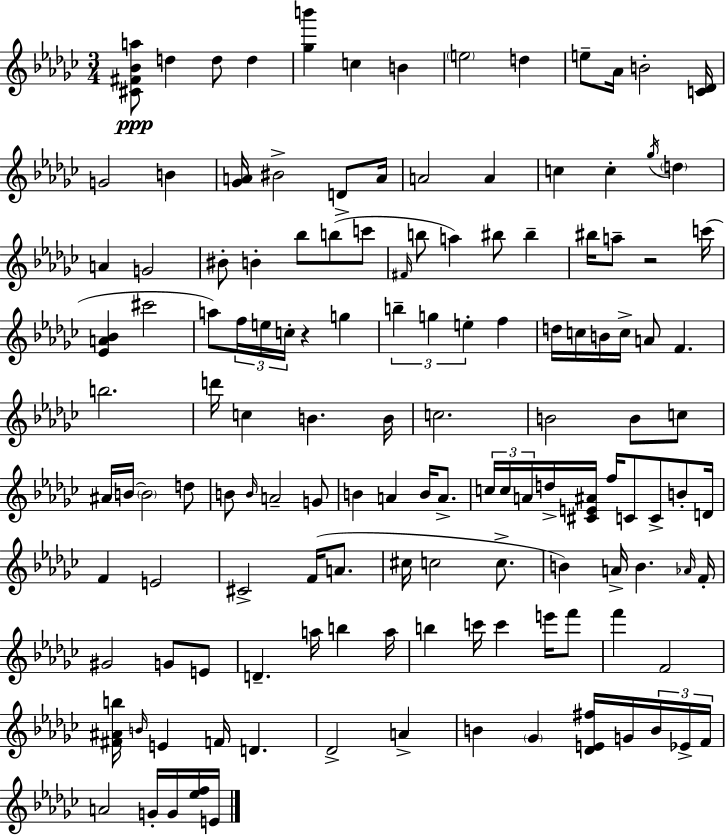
X:1
T:
M:3/4
L:1/8
K:Ebm
!ppp![^C^FB=a] =d2 =d =d2 | [g=b']2 =c2 =B2 | =e4 =d2 | !tenuto!=e A/2 .=B4 [=CD]/2 |
=G4 =B2 | [G=A]/2 !accent!^B4 !accent!=D =A/2 | =A4 =A2 | =c2 .=c2 {/g/2} =d2 |
=A2 =G4 | .^B .=B2 _b (=b =c' | {^F/2} =b =a2) ^b !tenuto!^b2 | ^b/2 !tenuto!=a z4 (=c'/2 |
[E=AB]2 ^c'4 | =a) (3f/2 =e/2 .=c/2 z2 =g2 | (3!tenuto!=b2 =g2 .=e2 f2 | =d/2 =c/2 =B/2 !accent!=c/2 =A F3 |
=b6 | =d'/2 =c2 =B3 =B/2 | =c6 | =B4 =B =c |
^A/2 =B/2- =B4 =d | =B {=B/2} !tenuto!=A4 =G | =B2 =A2 =B/2 !accent!=A3/2 | (3=c/2 =c/2 =A/2 !accent!=d/2 [^C=E^A]/2 f/2 =C !accent!=C .=B =D/2 |
F2 =E4 | !accent!^C4 (F/2 =A3/2 | ^c/2 =c4 !accent!=c3/2 | =B2) !accent!=A/2 =B3 {_A/2} .F/2 |
^G4 =G =E | !tenuto!=D3 =a/2 =b2 =a/2 | =b2 =c'/2 =c'2 =e'/2 f' | f'2 F4 |
[^F^A=b]/2 {=B/2} =E2 =F/2 =D3 | !accent!D4 !accent!=A2 | =B2 G2 [D=E^f]/2 =G/2 (3=B/2 !accent!_E/2 =F/2 | =A4 .=G/2 =G/2 [ef]/2 =E/2 |]